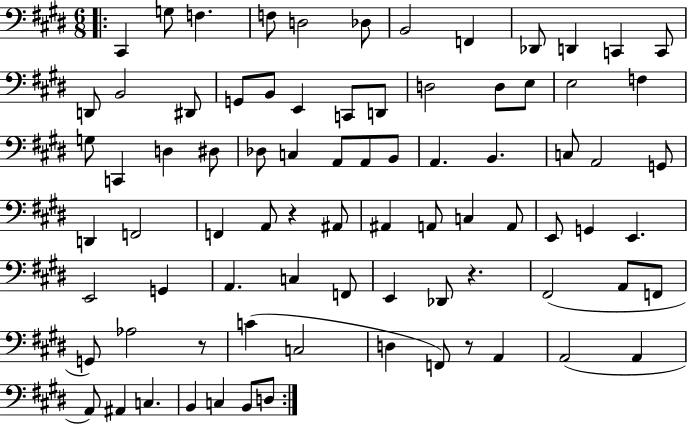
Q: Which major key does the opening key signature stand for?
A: E major